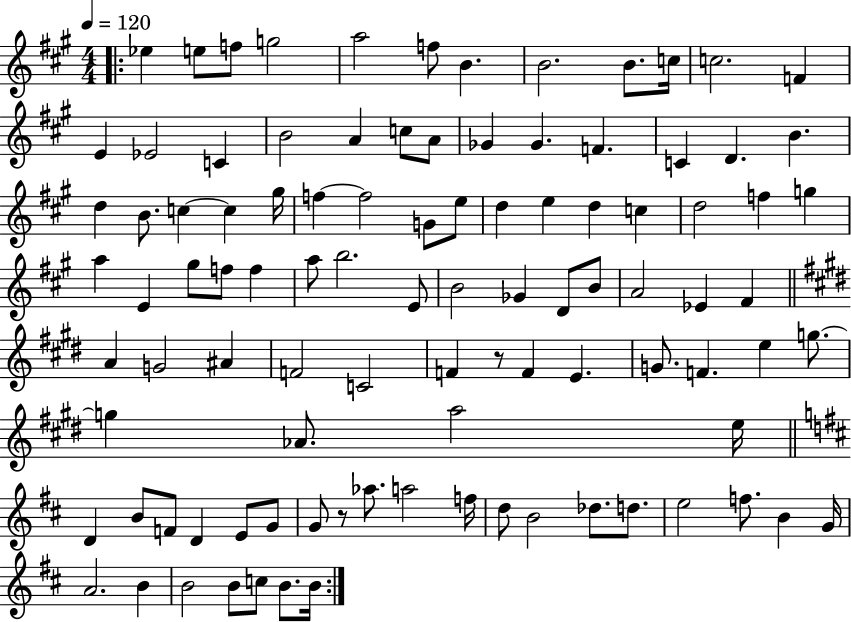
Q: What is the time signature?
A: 4/4